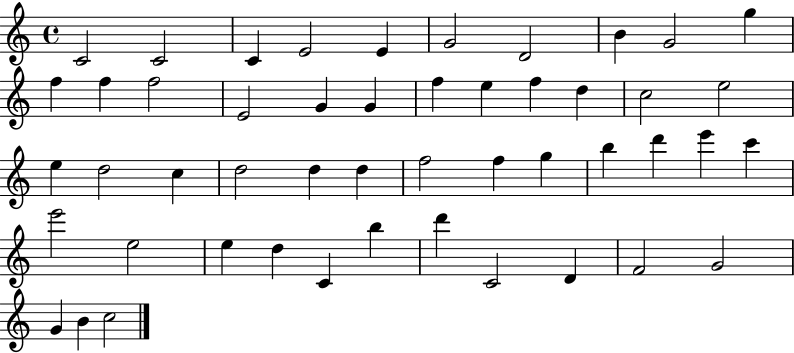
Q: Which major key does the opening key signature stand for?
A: C major